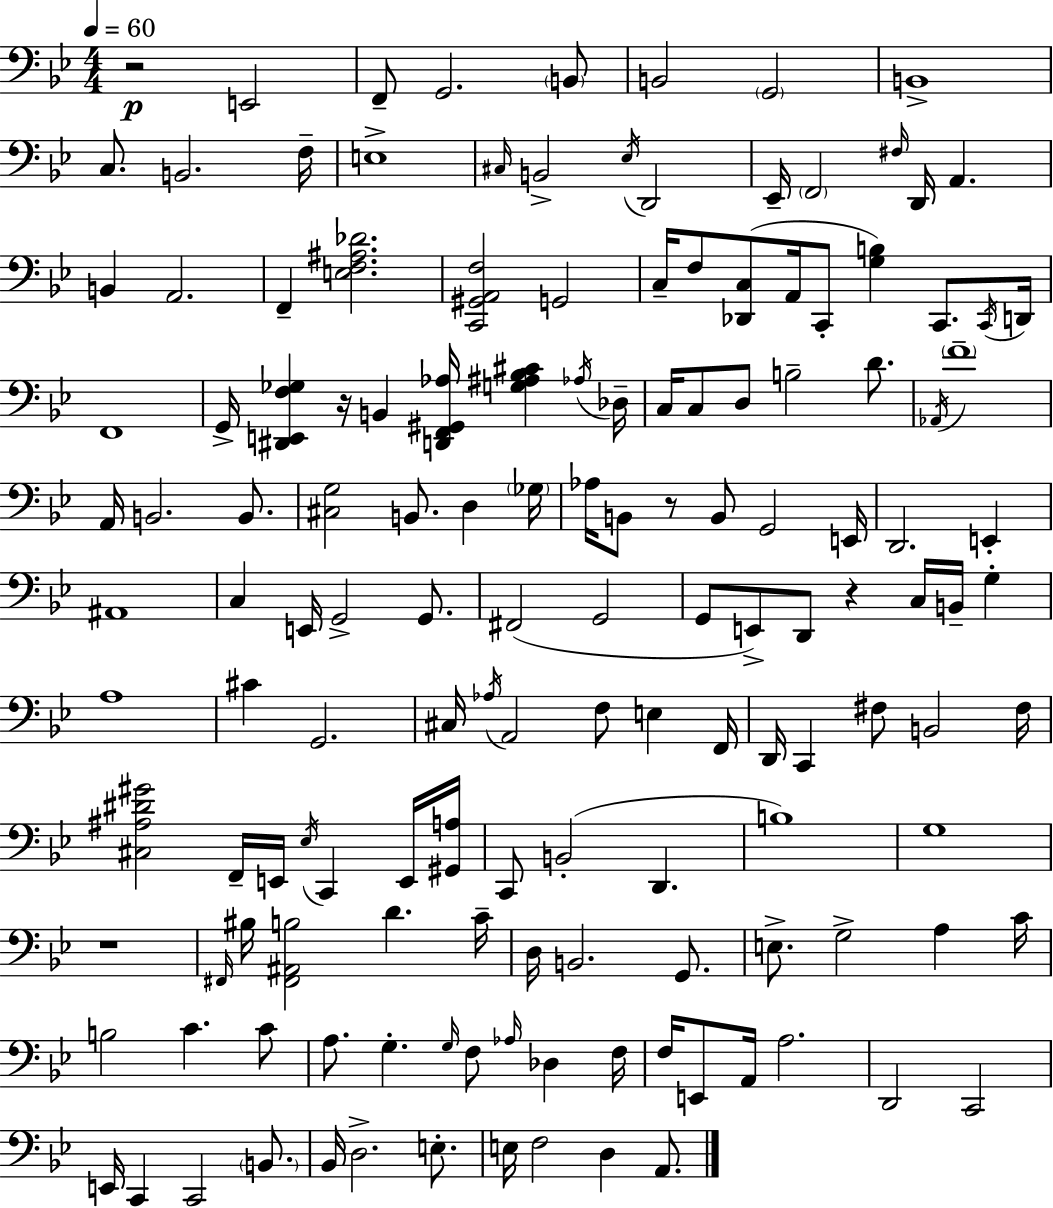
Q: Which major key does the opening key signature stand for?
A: Bb major